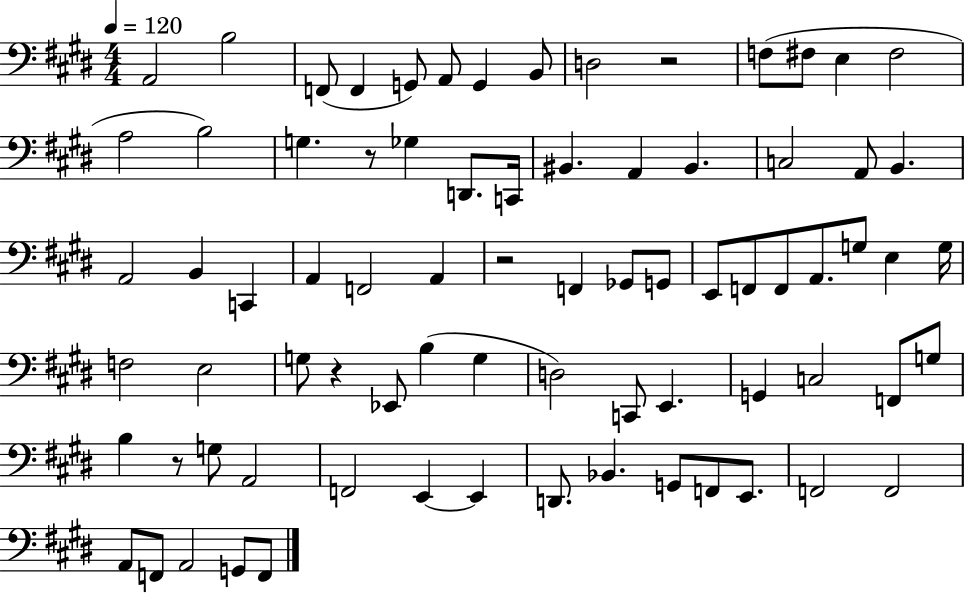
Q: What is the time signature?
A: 4/4